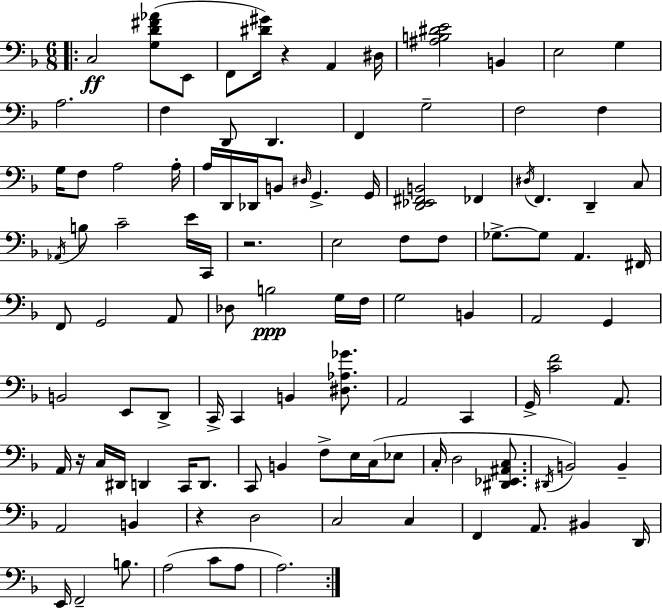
X:1
T:
M:6/8
L:1/8
K:Dm clef=bass
|: !ff!C,4 ([G,D^F_A] E,, | F,, [^D^G]/2) z2 A,,2 ^D,/2 | [^A,=B,^DE]4 =B,,2 | E,4 G,2 |
A,6 | F,2 D,, D,,3 | F,,2 !tenuto!G,4 | F,4 F,2 |
G,/2 F, A,4 .A,/2 | A,/2 D,,/2 _D,,/2 =B,, {^D,/2} !accent!G,,3 G,,/2 | [D,,_E,,^F,,=B,,]4 _F,,2 | {/^D,/2} F,,3 !tenuto!=D,,2 C, |
{/_A,,/2} =B, !tenuto!C4 E/2 C,,/2 | z6 | E,4 F, F, | !accent!_G,3/2- _G, A,,3 ^F,,/2 |
F,, G,,4 A,, | _D, !ppp!=B,4 G,/2 F,/2 | G,4 =B,,2 | A,,4 G,,2 |
=B,,4 E,, !accent!D,, | !accent!C,,/2 C,,2 =B,,2 [^D,_A,_G]3/2 | A,,4 C,,2 | !accent!G,,/2 [CF]4 A,,3/2 |
A,,/2 z/2 C,/2 ^D,,/2 =D,,2 C,,/2 =D,,3/2 | C,, =B,,2 !accent!F, E,/2 (C,/2 _E, | .C,/2 D,4 [^D,,_E,,^A,,C,]3/2 | {/^D,,/2} =B,,4) !tenuto!=B,,2 |
A,,4 =B,,2 | z2 D,4 | C,4 C,2 | F,,2 A,,3/2 ^B,,2 D,,/2 |
E,,/2 !tenuto!F,,4 =B,3/2 | (A,4 C A, | A,6) :|